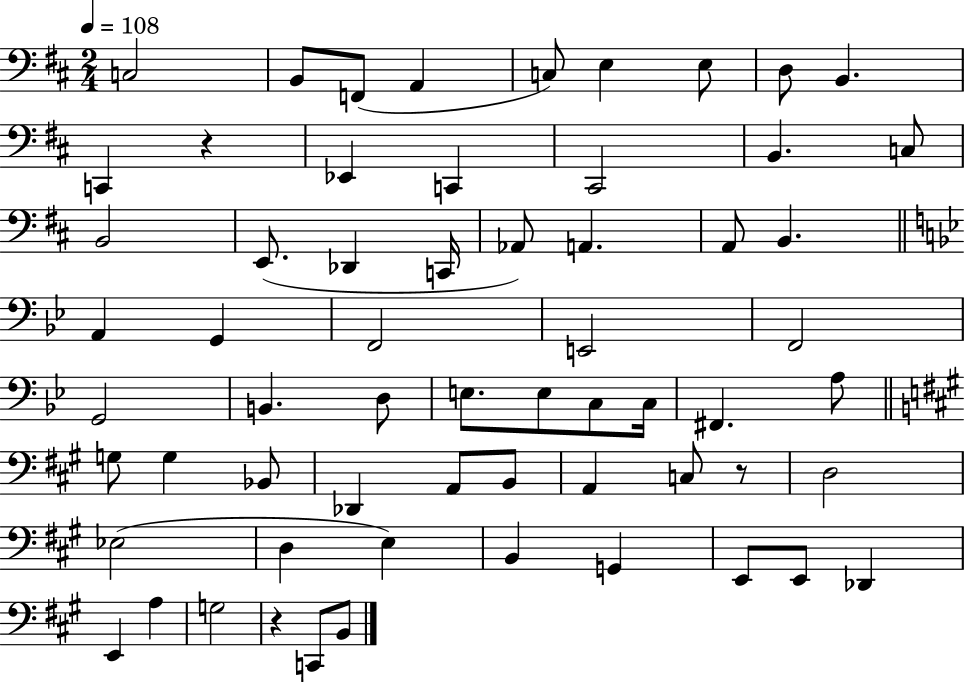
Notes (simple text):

C3/h B2/e F2/e A2/q C3/e E3/q E3/e D3/e B2/q. C2/q R/q Eb2/q C2/q C#2/h B2/q. C3/e B2/h E2/e. Db2/q C2/s Ab2/e A2/q. A2/e B2/q. A2/q G2/q F2/h E2/h F2/h G2/h B2/q. D3/e E3/e. E3/e C3/e C3/s F#2/q. A3/e G3/e G3/q Bb2/e Db2/q A2/e B2/e A2/q C3/e R/e D3/h Eb3/h D3/q E3/q B2/q G2/q E2/e E2/e Db2/q E2/q A3/q G3/h R/q C2/e B2/e